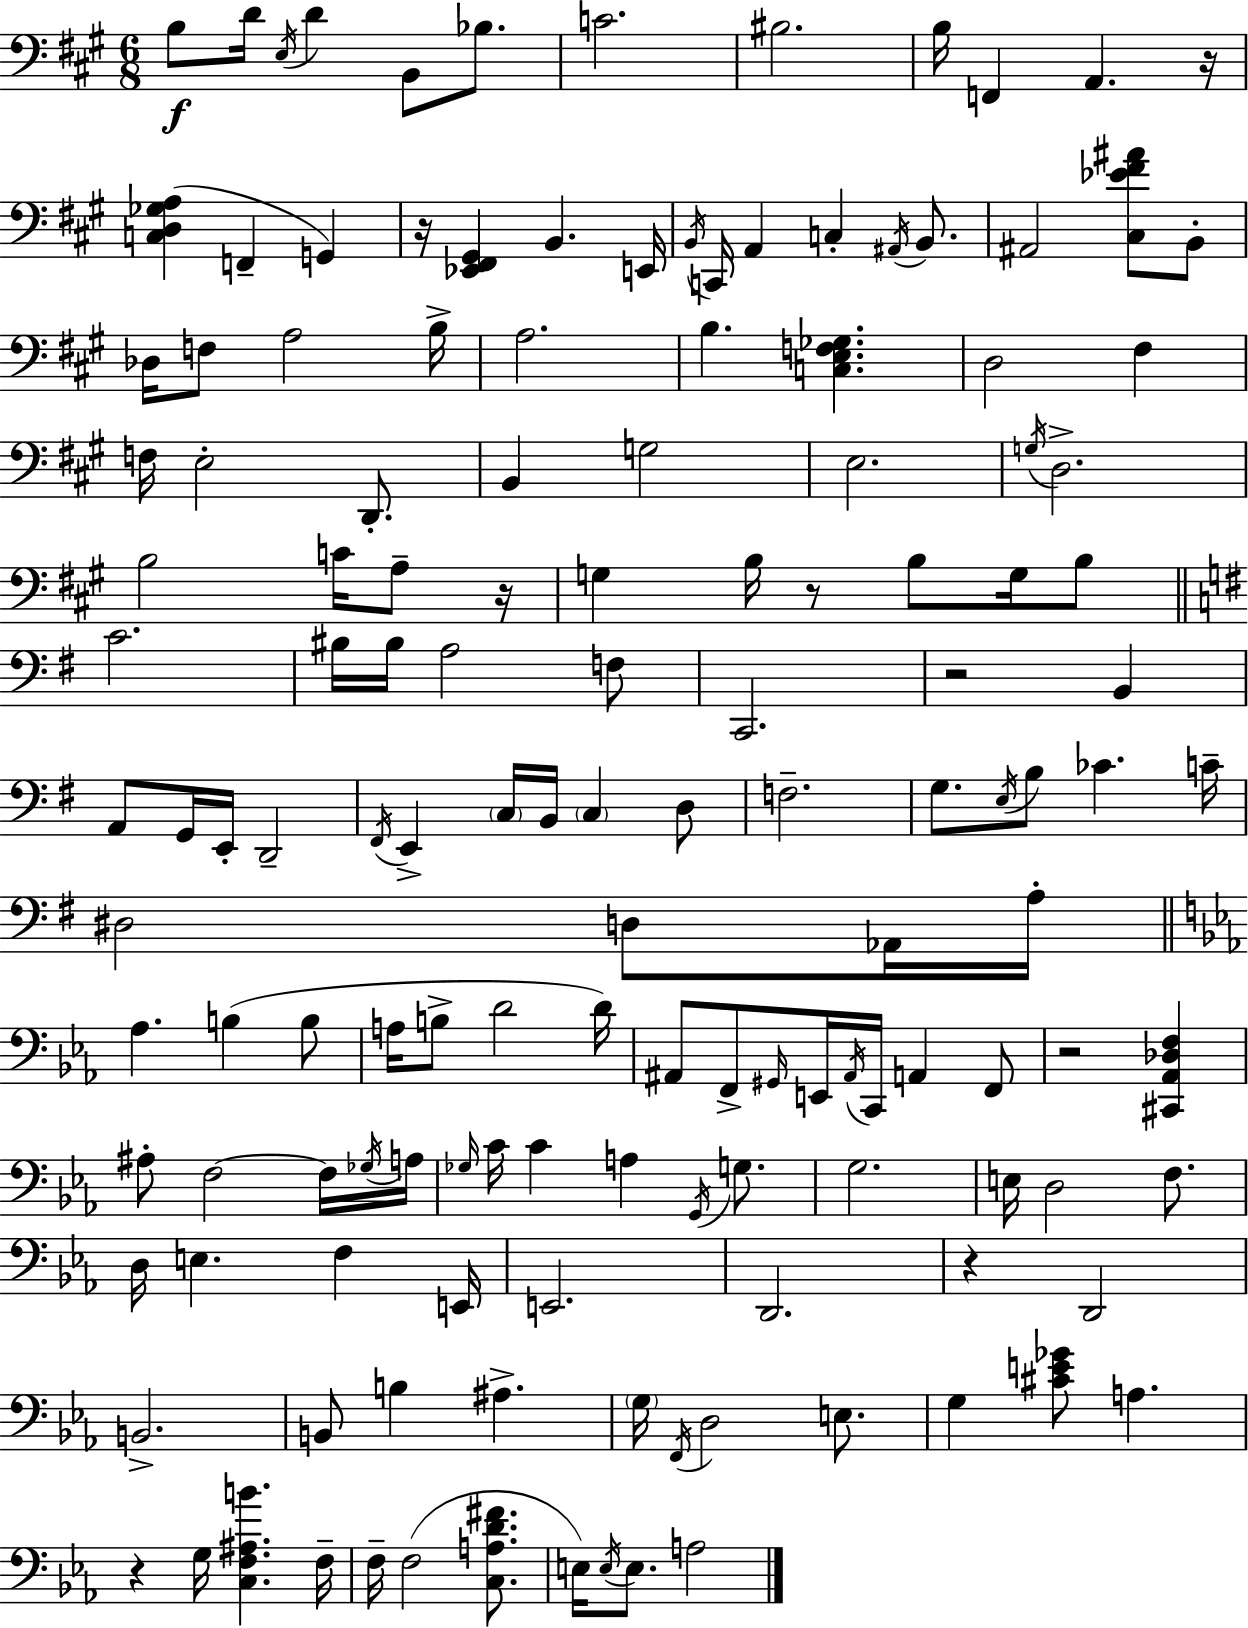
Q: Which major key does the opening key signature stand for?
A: A major